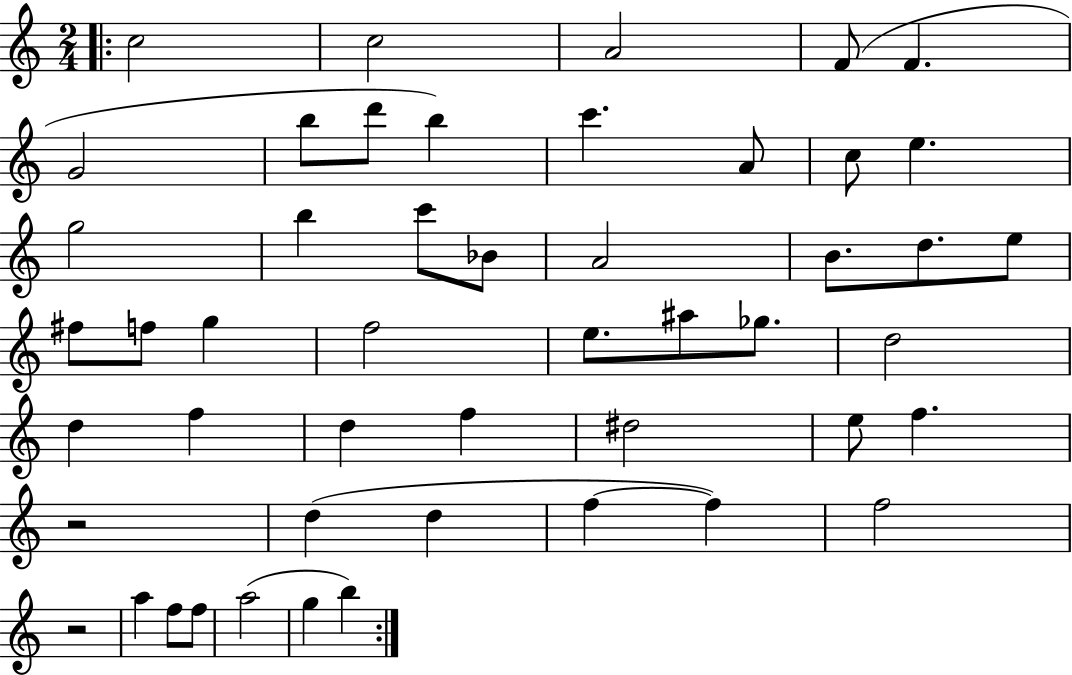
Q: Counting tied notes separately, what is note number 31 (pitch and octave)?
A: F5